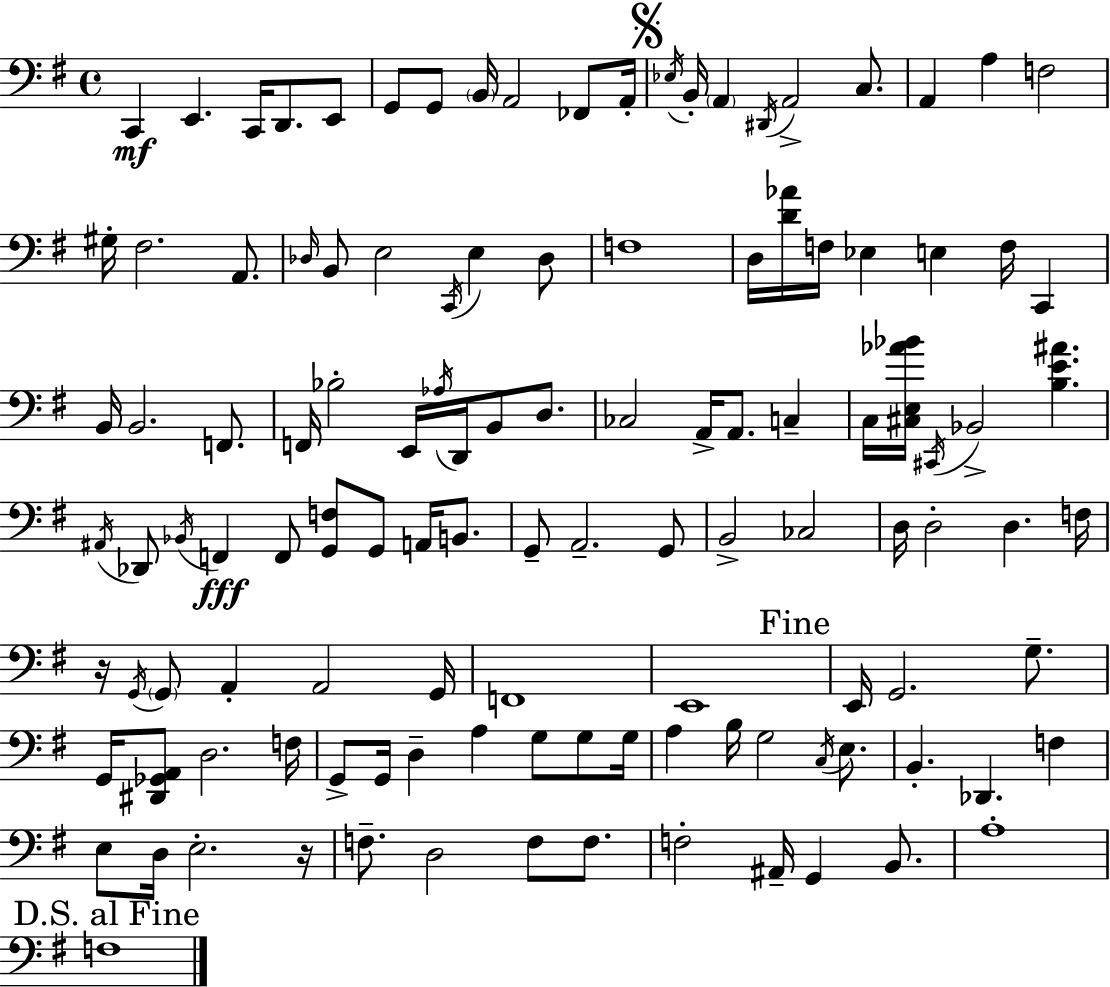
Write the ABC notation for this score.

X:1
T:
M:C
L:1/8
K:G clef=bass
!mf!C,,2 E,,3 C,,/2 D,,3/2 E,, | G,, G,, B,,/2 A,,4 _F,, .A,,/2 !segno!| {/_E,/2} .B,,/2 A,,2 {/^D,,/2} !accent!A,,4 C,3/2 | A,,2 A,2 =F,4 |
.^G,/2 F,6 A,,3/2 | {_D,/2} B,, E,4 {/C,,/2} E,2 _D, | =F,8 | D,/2 [D_A]/2 =F,/2 _E,2 =E,2 =F,/2 C,,2 |
B,,/2 B,,6 =F,,3/2 | =F,,/2 ._B,4 E,,/2 {/_A,/2} D,,/2 =B,, D,3/2 | _C,4 !accent!A,,/2 A,,3/2 !tenuto!=C,2 | C,/2 [^C,E,_A_B]/2 {/^C,,/2} !accent!_B,,4 [=B,E^A]3 |
{/^A,,/2} _D,, {/_B,,/2} !fff!=F,,2 =F,, [G,,=F,] G,, =A,,/2 =B,,3/2 | !tenuto!G,, !tenuto!A,,6 G,, | !accent!B,,4 _C,4 | D,/2 .D,4 D,3 =F,/2 |
z/2 {/G,,/2} G,, .A,,2 A,,4 G,,/2 | =F,,8 | E,,8 "^Fine"| E,,/2 G,,6 !tenuto!G,3/2 |
G,,/2 [^D,,_G,,A,,] =D,6 =F,/2 | !accent!G,, G,,/2 !tenuto!D,2 A,2 G, G, G,/2 | A,2 B,/2 G,4 {/C,/2} E,3/2 | .B,,3 _D,,3 =F,2 |
E, D,/2 .E,6 z/2 | !tenuto!=F,3/2 D,4 =F, =F,3/2 | .=F,4 !tenuto!^A,,/2 G,,2 B,,3/2 | .A,8 |
=F,8 "^D.S. al Fine"|]